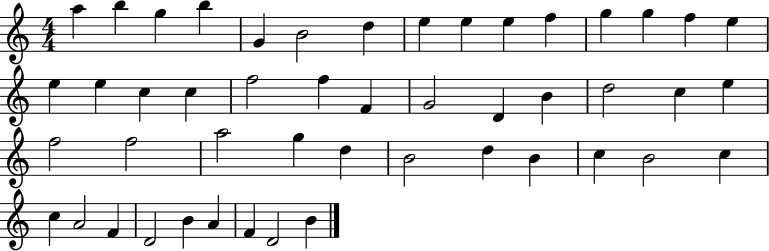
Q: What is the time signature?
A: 4/4